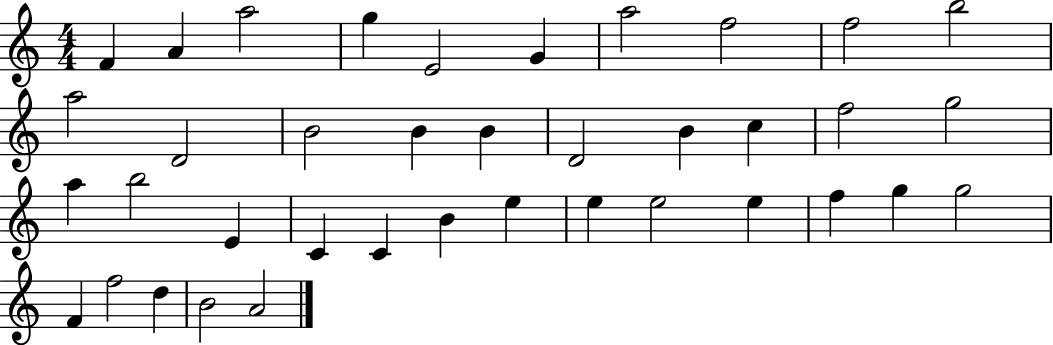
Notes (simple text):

F4/q A4/q A5/h G5/q E4/h G4/q A5/h F5/h F5/h B5/h A5/h D4/h B4/h B4/q B4/q D4/h B4/q C5/q F5/h G5/h A5/q B5/h E4/q C4/q C4/q B4/q E5/q E5/q E5/h E5/q F5/q G5/q G5/h F4/q F5/h D5/q B4/h A4/h